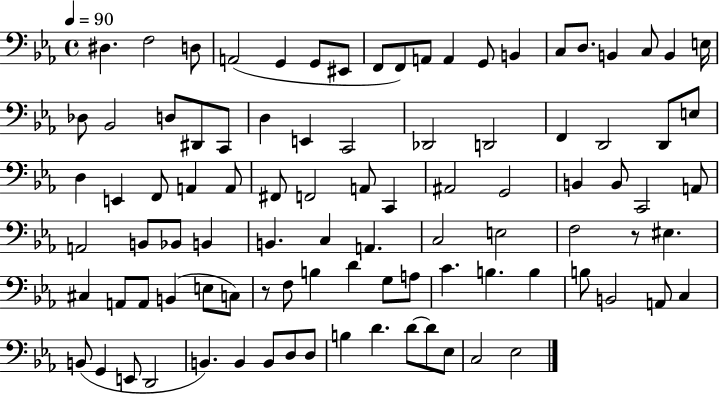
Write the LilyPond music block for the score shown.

{
  \clef bass
  \time 4/4
  \defaultTimeSignature
  \key ees \major
  \tempo 4 = 90
  dis4. f2 d8 | a,2( g,4 g,8 eis,8 | f,8 f,8) a,8 a,4 g,8 b,4 | c8 d8. b,4 c8 b,4 e16 | \break des8 bes,2 d8 dis,8 c,8 | d4 e,4 c,2 | des,2 d,2 | f,4 d,2 d,8 e8 | \break d4 e,4 f,8 a,4 a,8 | fis,8 f,2 a,8 c,4 | ais,2 g,2 | b,4 b,8 c,2 a,8 | \break a,2 b,8 bes,8 b,4 | b,4. c4 a,4. | c2 e2 | f2 r8 eis4. | \break cis4 a,8 a,8 b,4( e8 c8) | r8 f8 b4 d'4 g8 a8 | c'4. b4. b4 | b8 b,2 a,8 c4 | \break b,8( g,4 e,8 d,2 | b,4.) b,4 b,8 d8 d8 | b4 d'4. d'8~ d'8 ees8 | c2 ees2 | \break \bar "|."
}